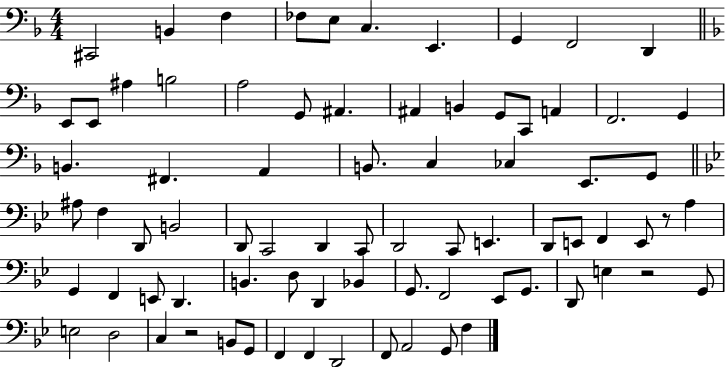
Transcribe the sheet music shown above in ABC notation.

X:1
T:
M:4/4
L:1/8
K:F clef=bass
^C,,4 =B,,2 F,2 | _F, E, C,3 E,,3 | G,,2 F,,4 D,,2 ||
K:Dm clef=bass
E,, E,, ^A,2 =B,4 | A,4 G,, ^A,,3 | ^A,,2 =B,,2 G,, C,, =A,,2 | F,,6 G,,2 |
=B,,3 ^F,,3 A,,2 | =B,,3/2 C,2 _C,2 E,,3/2 G,, ||
K:Gm clef=bass
^A, F,2 D,, =B,,4 | D,, C,,4 D,,2 C,, | D,,4 C,, =E,,3 | D,, =E,, F,,2 =E,, z A,2 |
G,,2 F,,2 =E,, D,,3 | =B,,3 D, D,,2 _B,,2 | G,,3/2 F,,4 E,, G,,3/2 | D,, =E,2 z4 G,, |
=E,4 D,4 | C,2 z4 =B,, G,, | F,,2 F,,2 D,,4 | F,, A,,4 G,, F,2 |]